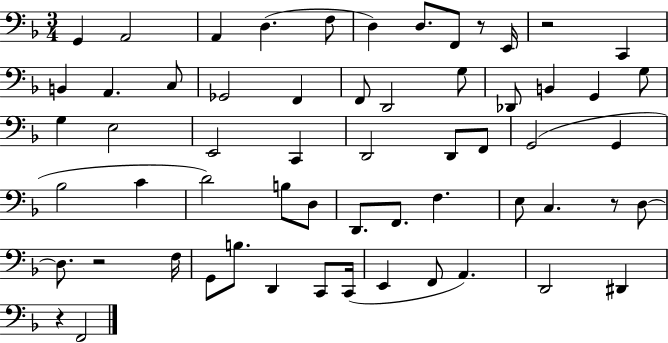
{
  \clef bass
  \numericTimeSignature
  \time 3/4
  \key f \major
  g,4 a,2 | a,4 d4.( f8 | d4) d8. f,8 r8 e,16 | r2 c,4 | \break b,4 a,4. c8 | ges,2 f,4 | f,8 d,2 g8 | des,8 b,4 g,4 g8 | \break g4 e2 | e,2 c,4 | d,2 d,8 f,8 | g,2( g,4 | \break bes2 c'4 | d'2) b8 d8 | d,8. f,8. f4. | e8 c4. r8 d8~ | \break d8. r2 f16 | g,8 b8. d,4 c,8 c,16( | e,4 f,8 a,4.) | d,2 dis,4 | \break r4 f,2 | \bar "|."
}